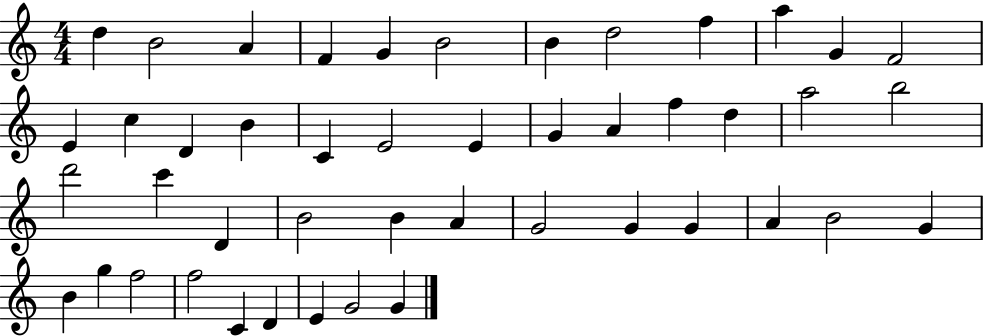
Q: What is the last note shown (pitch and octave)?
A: G4